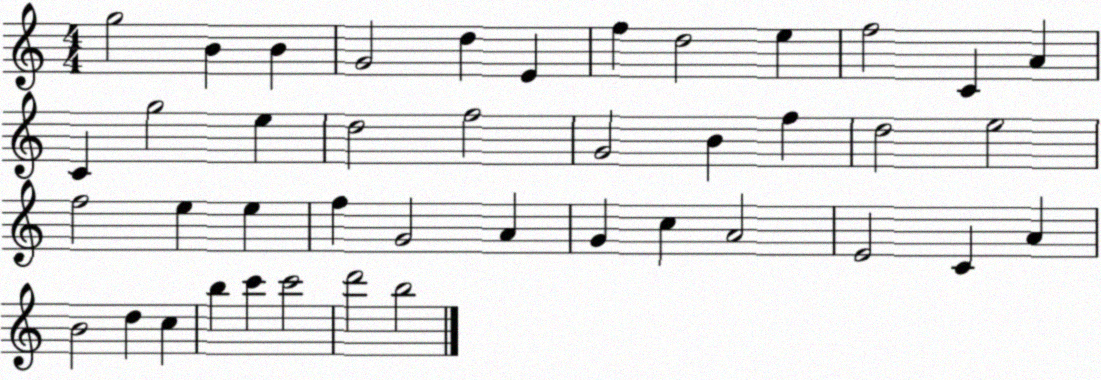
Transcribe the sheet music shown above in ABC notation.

X:1
T:
M:4/4
L:1/8
K:C
g4 B2 B2 | G4 d2 E2 | f2 d4 e2 | f4 C2 A2 |
C2 g4 e2 | d4 f4 | G4 B2 f2 | d4 e4 |
f4 e2 e2 | f2 G4 A2 | G2 c2 A4 | E4 C2 A2 |
B4 d2 c2 | b2 c'2 c'4 | d'4 b4 |]